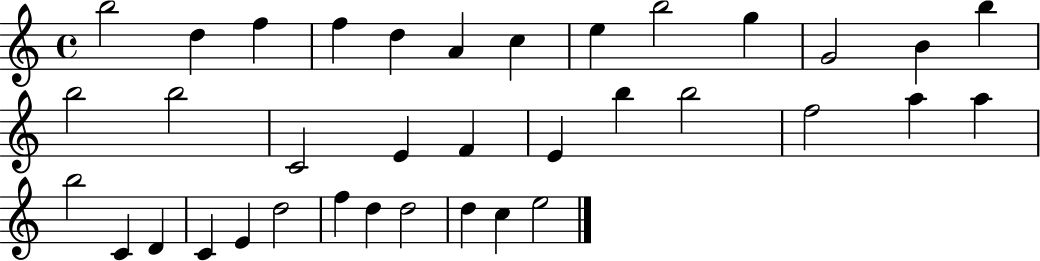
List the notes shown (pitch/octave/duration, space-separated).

B5/h D5/q F5/q F5/q D5/q A4/q C5/q E5/q B5/h G5/q G4/h B4/q B5/q B5/h B5/h C4/h E4/q F4/q E4/q B5/q B5/h F5/h A5/q A5/q B5/h C4/q D4/q C4/q E4/q D5/h F5/q D5/q D5/h D5/q C5/q E5/h